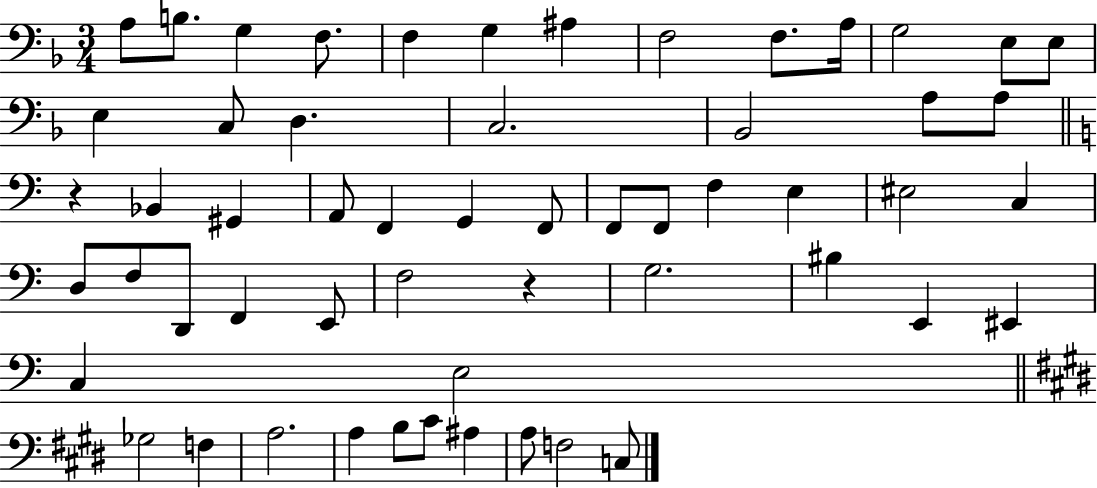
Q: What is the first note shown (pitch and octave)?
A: A3